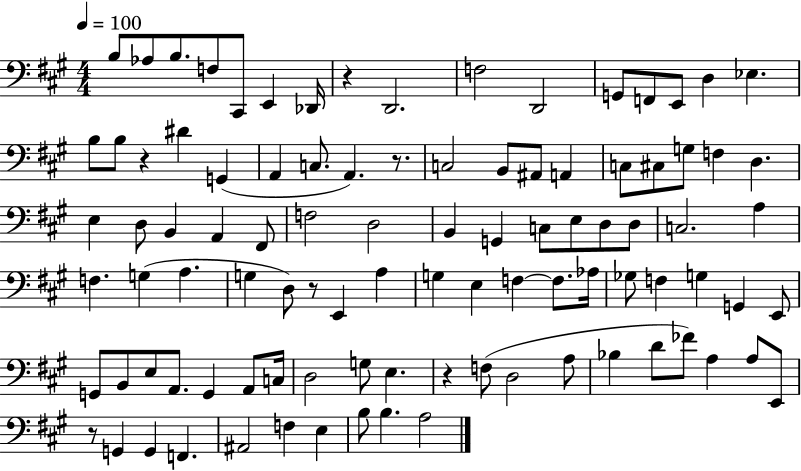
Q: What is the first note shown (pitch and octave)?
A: B3